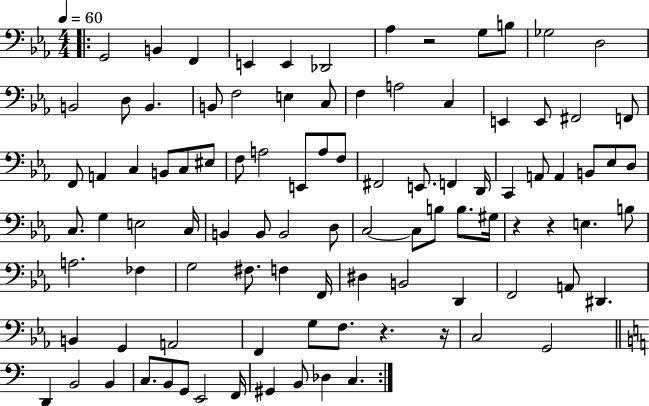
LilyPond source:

{
  \clef bass
  \numericTimeSignature
  \time 4/4
  \key ees \major
  \tempo 4 = 60
  \repeat volta 2 { \bar ".|:" g,2 b,4 f,4 | e,4 e,4 des,2 | aes4 r2 g8 b8 | ges2 d2 | \break b,2 d8 b,4. | b,8 f2 e4 c8 | f4 a2 c4 | e,4 e,8 fis,2 f,8 | \break f,8 a,4 c4 b,8 c8 eis8 | f8 a2 e,8 a8 f8 | fis,2 e,8. f,4 d,16 | c,4 a,8 a,4 b,8 ees8 d8 | \break c8. g4 e2 c16 | b,4 b,8 b,2 d8 | c2~ c8 b8 b8. gis16 | r4 r4 e4. b8 | \break a2. fes4 | g2 fis8. f4 f,16 | dis4 b,2 d,4 | f,2 a,8 dis,4. | \break b,4 g,4 a,2 | f,4 g8 f8. r4. r16 | c2 g,2 | \bar "||" \break \key c \major d,4 b,2 b,4 | c8. b,8 g,8 e,2 f,16 | gis,4 b,8 des4 c4. | }
}